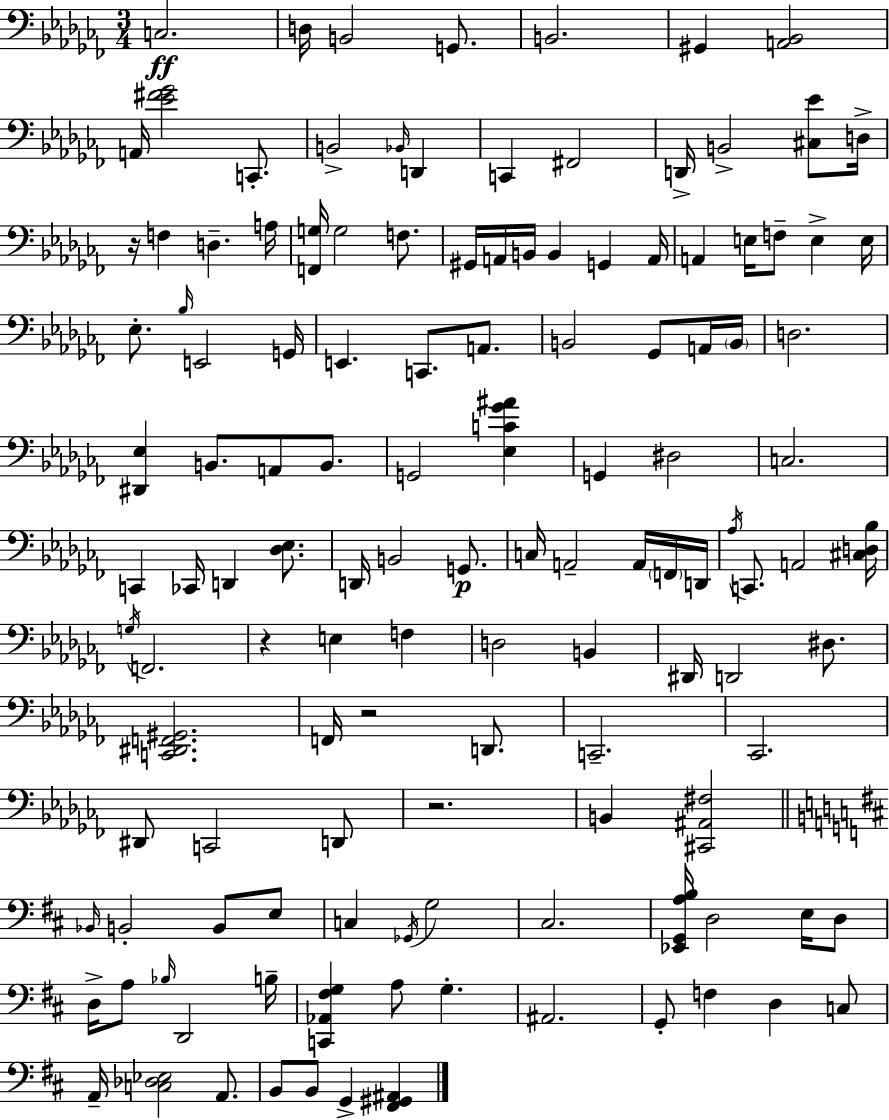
C3/h. D3/s B2/h G2/e. B2/h. G#2/q [A2,Bb2]/h A2/s [Eb4,F#4,Gb4]/h C2/e. B2/h {Bb2/s} D2/q C2/q F#2/h D2/s B2/h [C#3,Eb4]/e D3/s R/s F3/q D3/q. A3/s [F2,G3]/s G3/h F3/e. G#2/s A2/s B2/s B2/q G2/q A2/s A2/q E3/s F3/e E3/q E3/s Eb3/e. {Bb3/s} E2/h G2/s E2/q. C2/e. A2/e. B2/h Gb2/e A2/s B2/s D3/h. [D#2,Eb3]/q B2/e. A2/e B2/e. G2/h [Eb3,C4,Gb4,A#4]/q G2/q D#3/h C3/h. C2/q Cb2/s D2/q [Db3,Eb3]/e. D2/s B2/h G2/e. C3/s A2/h A2/s F2/s D2/s {Ab3/s} C2/e. A2/h [C#3,D3,Bb3]/s {G3/s} F2/h. R/q E3/q F3/q D3/h B2/q D#2/s D2/h D#3/e. [C2,D#2,F2,G#2]/h. F2/s R/h D2/e. C2/h. Cb2/h. D#2/e C2/h D2/e R/h. B2/q [C#2,A#2,F#3]/h {Bb2/s} B2/h B2/e E3/e C3/q {Gb2/s} G3/h C#3/h. [Eb2,G2,A3,B3]/s D3/h E3/s D3/e D3/s A3/e {Bb3/s} D2/h B3/s [C2,Ab2,F#3,G3]/q A3/e G3/q. A#2/h. G2/e F3/q D3/q C3/e A2/s [C3,Db3,Eb3]/h A2/e. B2/e B2/e G2/q [F#2,G#2,A#2]/q